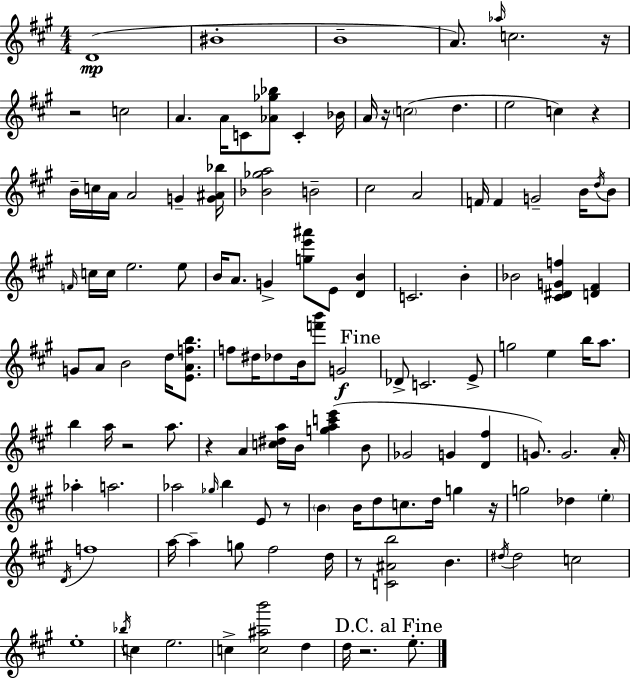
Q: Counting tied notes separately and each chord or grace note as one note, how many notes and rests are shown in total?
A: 128